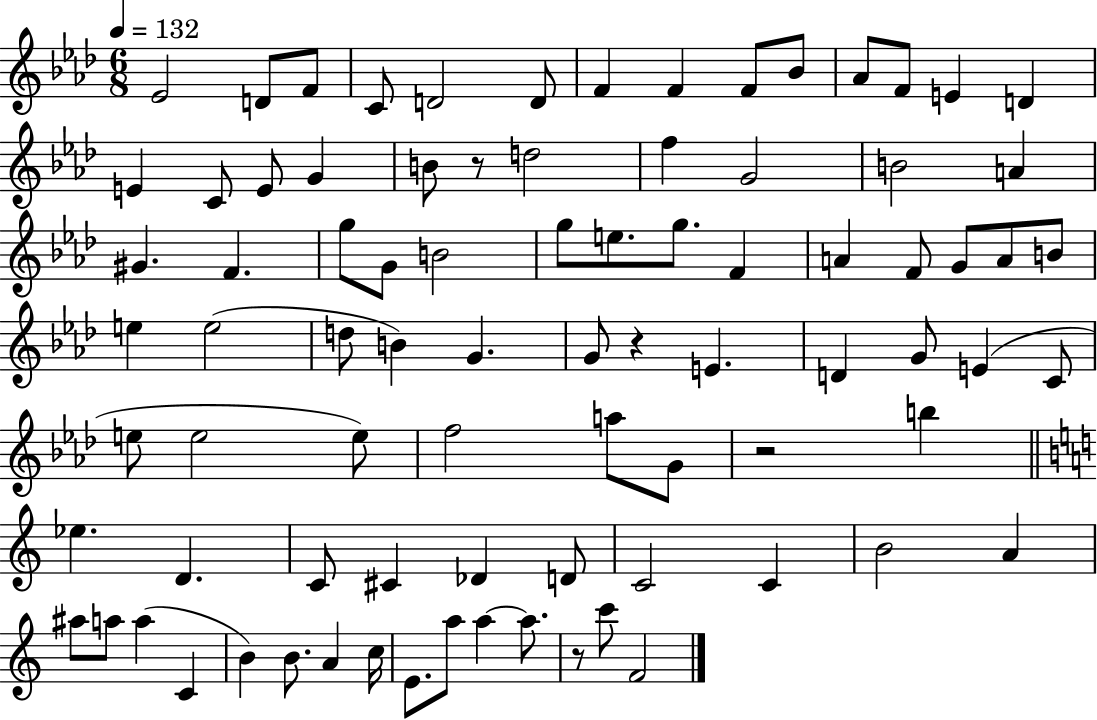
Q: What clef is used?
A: treble